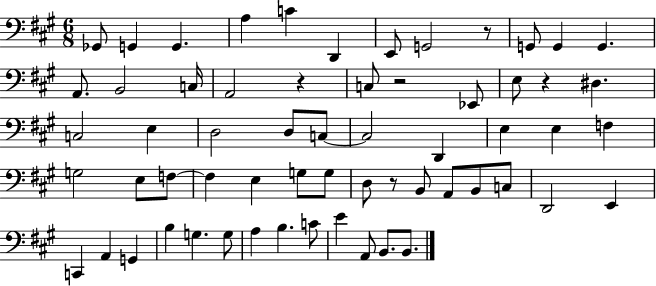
{
  \clef bass
  \numericTimeSignature
  \time 6/8
  \key a \major
  ges,8 g,4 g,4. | a4 c'4 d,4 | e,8 g,2 r8 | g,8 g,4 g,4. | \break a,8. b,2 c16 | a,2 r4 | c8 r2 ees,8 | e8 r4 dis4. | \break c2 e4 | d2 d8 c8~ | c2 d,4 | e4 e4 f4 | \break g2 e8 f8~ | f4 e4 g8 g8 | d8 r8 b,8 a,8 b,8 c8 | d,2 e,4 | \break c,4 a,4 g,4 | b4 g4. g8 | a4 b4. c'8 | e'4 a,8 b,8. b,8. | \break \bar "|."
}